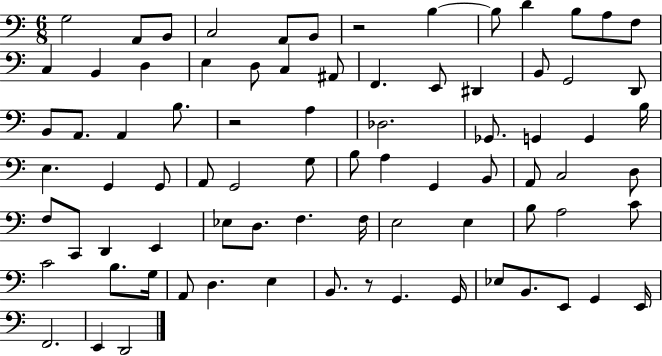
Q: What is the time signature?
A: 6/8